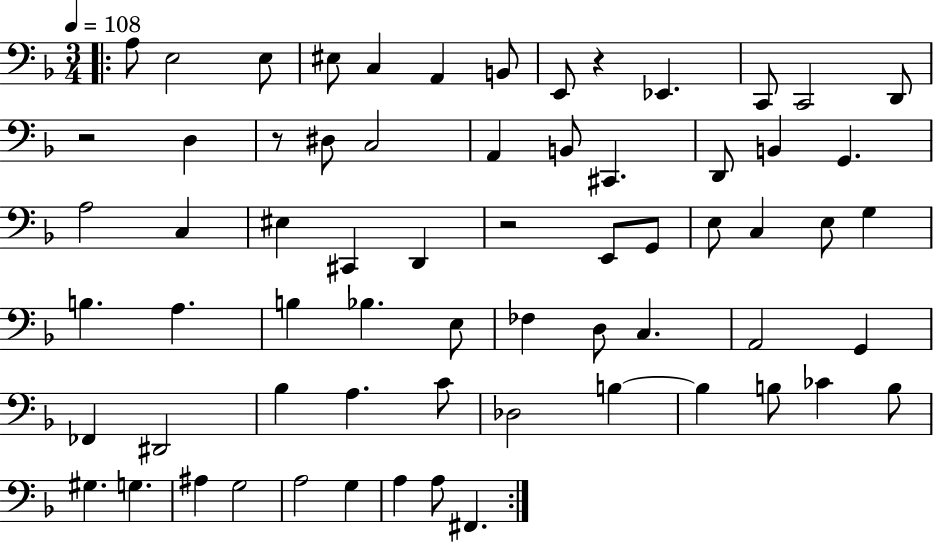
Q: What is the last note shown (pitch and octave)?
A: F#2